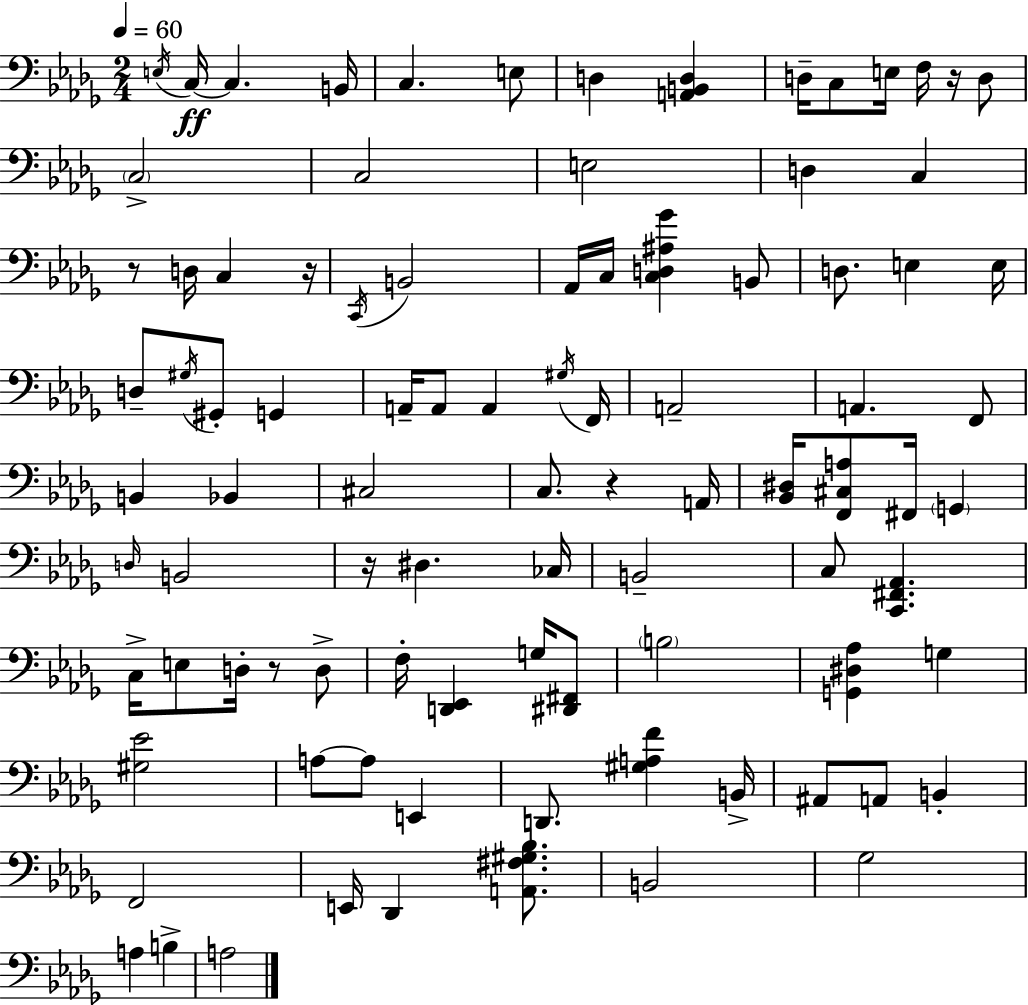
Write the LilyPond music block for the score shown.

{
  \clef bass
  \numericTimeSignature
  \time 2/4
  \key bes \minor
  \tempo 4 = 60
  \acciaccatura { e16 }\ff c16~ c4. b,16 | c4. e8 | d4 <a, b, d>4 | d16-- c8 e16 f16 r16 d8 | \break \parenthesize c2-> | c2 | e2 | d4 c4 | \break r8 d16 c4 r16 | \acciaccatura { c,16 } b,2 | aes,16 c16 <c d ais ges'>4 b,8 | d8. e4 e16 | \break d8-- \acciaccatura { gis16 } gis,8-. g,4 | a,16-- a,8 a,4 \acciaccatura { gis16 } f,16 | a,2-- | a,4. f,8 | \break b,4 bes,4 | cis2 | c8. r4 a,16 | <bes, dis>16 <f, cis a>8 fis,16 \parenthesize g,4 | \break \grace { d16 } b,2 | r16 dis4. ces16 | b,2-- | c8 <c, fis, aes,>4. | \break c16-> e8 d16-. r8 d8-> | f16-. <d, ees,>4 g16 <dis, fis,>8 | \parenthesize b2 | <g, dis aes>4 g4 | \break <gis ees'>2 | a8~ a8 e,4 | d,8. <gis a f'>4 b,16-> | ais,8 a,8 b,4-. | \break f,2 | e,16 des,4 <a, fis gis bes>8. | b,2 | ges2 | \break a4 b4-> | a2 | \bar "|."
}